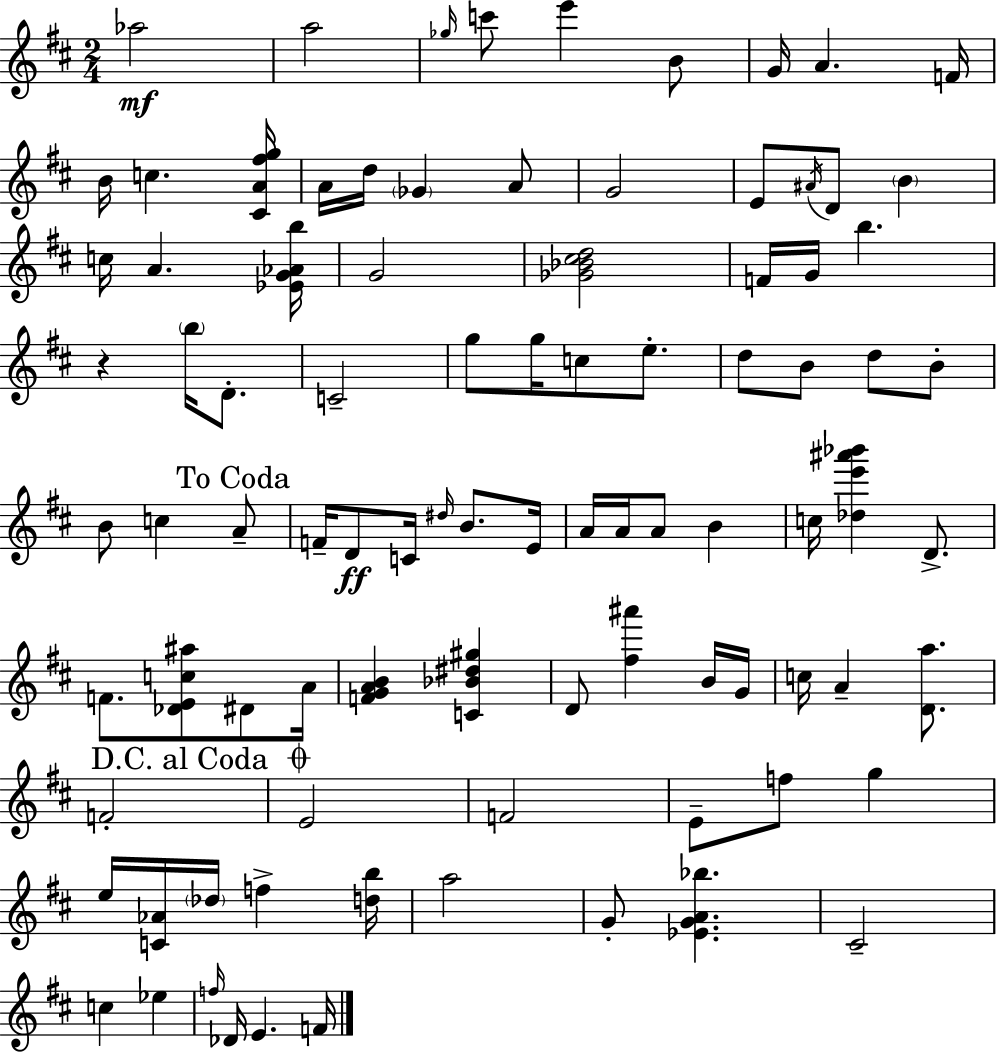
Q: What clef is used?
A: treble